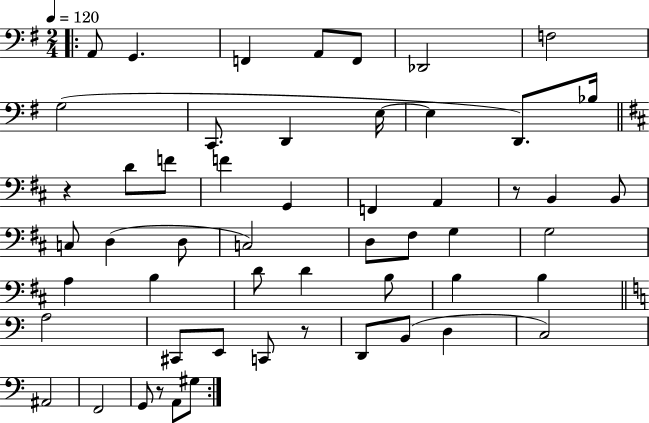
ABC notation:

X:1
T:
M:2/4
L:1/8
Q:1/4=120
K:G clef=bass
|: A,, G,,3 | =F,,2 A,, =F,, | _D,,4 | =F,4 |
(G,4 | C,,3/2 D,,2 E,/2- | E,2 D,,3/2) _B,/2 ||
K:Bm clef=bass
z2 D =F | =F2 G,,2 | =F,,2 A,,2 | z B,,2 B,, |
=C, (D,2 D, | =C,4) | D, F, G,2 | G,4 |
A,2 B,2 | D D2 B, | B,2 B,2 ||
K:Am clef=bass
A,4 | ^C,, E,, =C,, z | D,, (B,, D,2 | C,4) |
^A,,4 | F,,4 | G,, z A,, ^G, :|